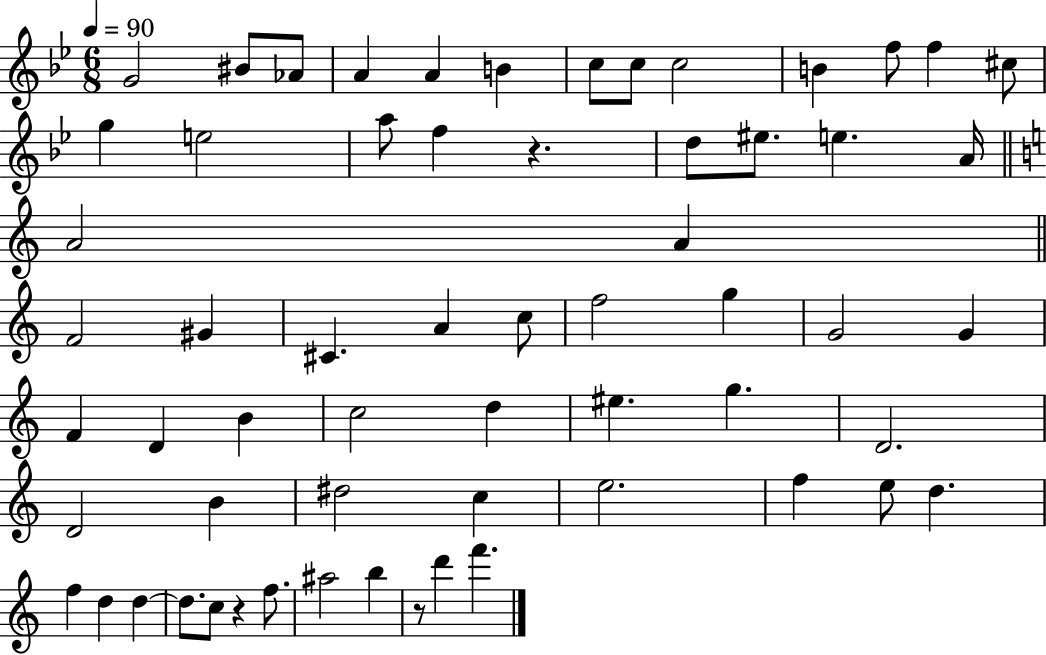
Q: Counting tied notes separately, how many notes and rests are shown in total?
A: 61